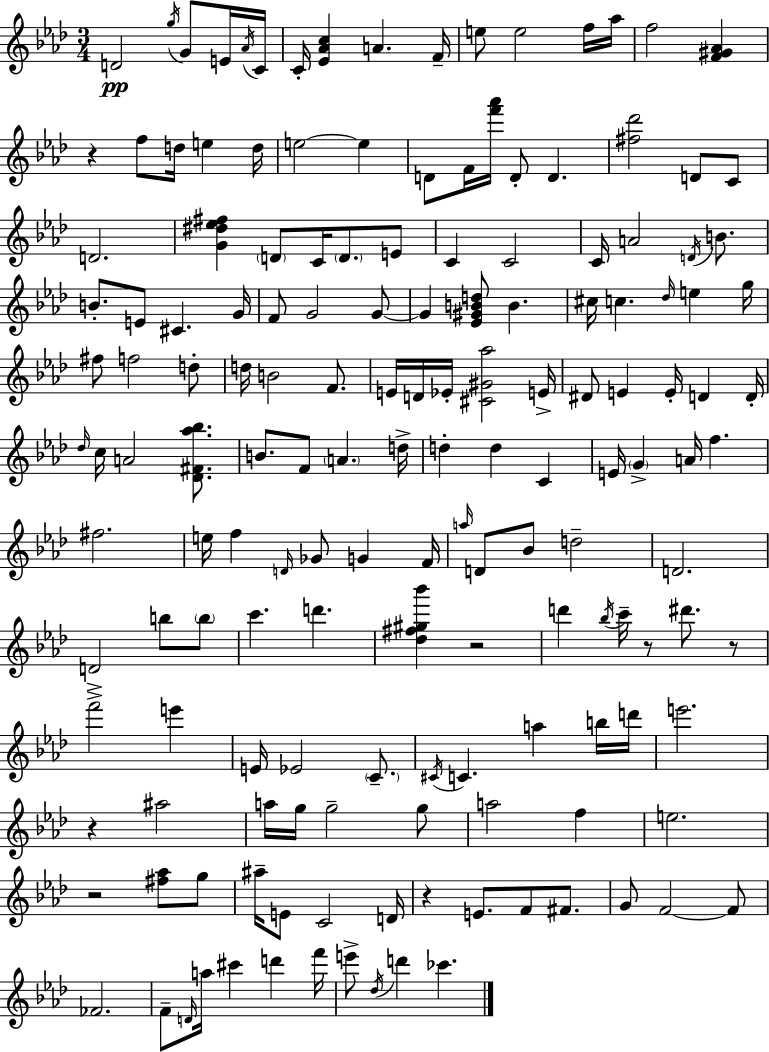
{
  \clef treble
  \numericTimeSignature
  \time 3/4
  \key aes \major
  d'2\pp \acciaccatura { g''16 } g'8 e'16 \acciaccatura { aes'16 } c'16 | c'16-. <ees' aes' c''>4 a'4. f'16-- | e''8 e''2 f''16 aes''16 | f''2 <f' gis' aes'>4 | \break r4 f''8 d''16 e''4 d''16 | e''2~ e''4 | d'8 f'16 <f''' aes'''>16 d'8-. d'4. | <fis'' des'''>2 d'8 c'8 | \break d'2. | <g' dis'' ees'' fis''>4 \parenthesize d'8 c'16 \parenthesize d'8. e'8 | c'4 c'2 | c'16 a'2 \acciaccatura { d'16 } b'8. | \break b'8.-. e'8 cis'4. g'16 | f'8 g'2 g'8~ | g'4 <ees' gis' b' d''>8 b'4. | cis''16 c''4. \grace { des''16 } e''4 g''16 | \break fis''8 f''2 d''8-. | d''16 b'2 f'8. | e'16 d'16 ees'16-. <cis' gis' aes''>2 e'16-> | dis'8 e'4 e'16-. d'4 d'16-. | \break \grace { des''16 } c''16 a'2 <des' fis' aes'' bes''>8. | b'8. f'8 \parenthesize a'4. d''16-> | d''4-. d''4 c'4 | e'16 \parenthesize g'4-> a'16 f''4. | \break fis''2. | e''16 f''4 \grace { d'16 } ges'8 g'4 f'16 | \grace { a''16 } d'8 bes'8 d''2-- | d'2. | \break d'2-> b''8 \parenthesize b''8 | c'''4. d'''4. | <des'' fis'' gis'' bes'''>4 r2 | d'''4 \acciaccatura { bes''16 } c'''16-- r8 dis'''8. r8 | \break f'''2-> e'''4 | e'16 ees'2 \parenthesize c'8.-- | \acciaccatura { cis'16 } c'4. a''4 b''16 d'''16 | e'''2. | \break r4 ais''2 | a''16 g''16 g''2-- g''8 | a''2 f''4 | e''2. | \break r2 <fis'' aes''>8 g''8 | ais''16-- e'8 c'2 d'16 | r4 e'8. f'8 fis'8. | g'8 f'2~ f'8 | \break fes'2. | f'8-- \grace { d'16 } a''16 cis'''4 d'''4 f'''16 | e'''8-> \acciaccatura { des''16 } d'''4 ces'''4. | \bar "|."
}